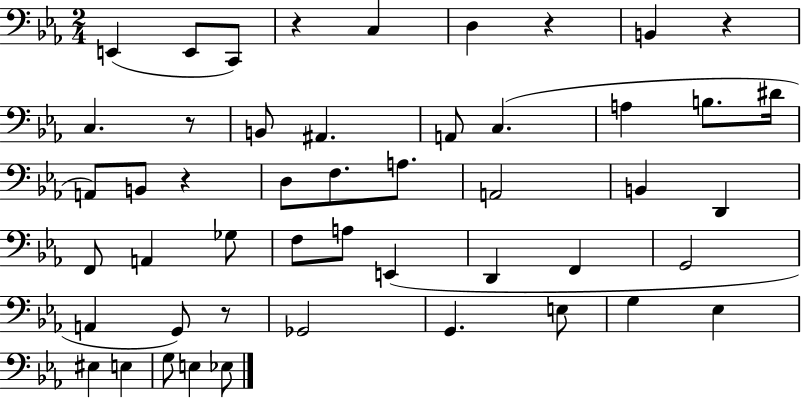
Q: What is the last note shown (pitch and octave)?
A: Eb3